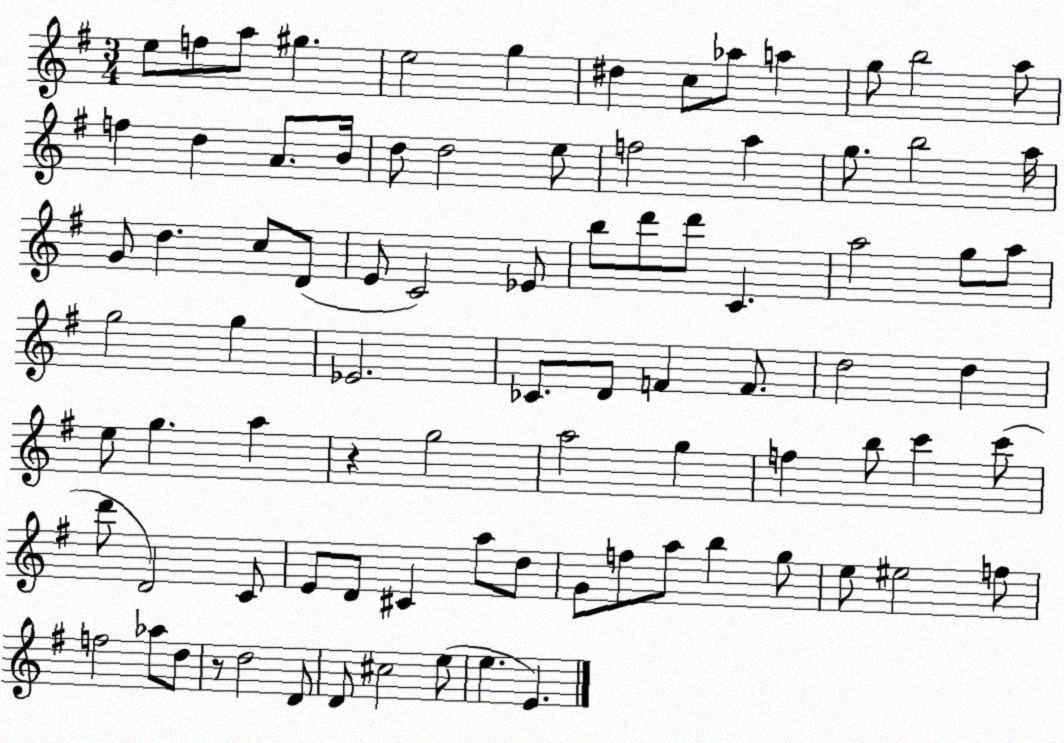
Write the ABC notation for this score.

X:1
T:
M:3/4
L:1/8
K:G
e =f a ^g3 | e4 g2 | ^d2 c _a =a2 | g b4 a |
=f2 d2 A3/2 B/2 | d d4 e | =f4 a2 | g3/2 b4 a/2 |
G d3 c (D | E C4) _E | b d' d' C3 | a4 g a |
g4 g2 | _E6 | _C3/2 D =F2 =F3/2 | d4 d2 |
e g3 a2 | z2 g4 | a4 g2 | =f2 b c'2 (c' |
d' D4) C | E D ^C2 a d | G =f a b2 g | e ^e4 =f |
=f4 _a d | z d4 D | D ^c4 (e | e3 E3) |]